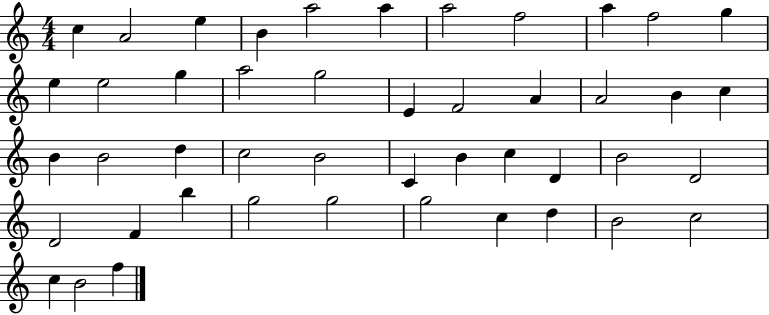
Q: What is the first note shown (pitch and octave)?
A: C5